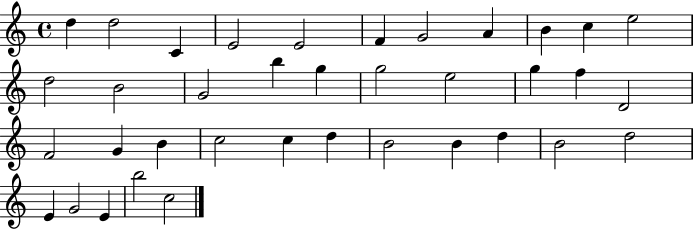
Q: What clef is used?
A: treble